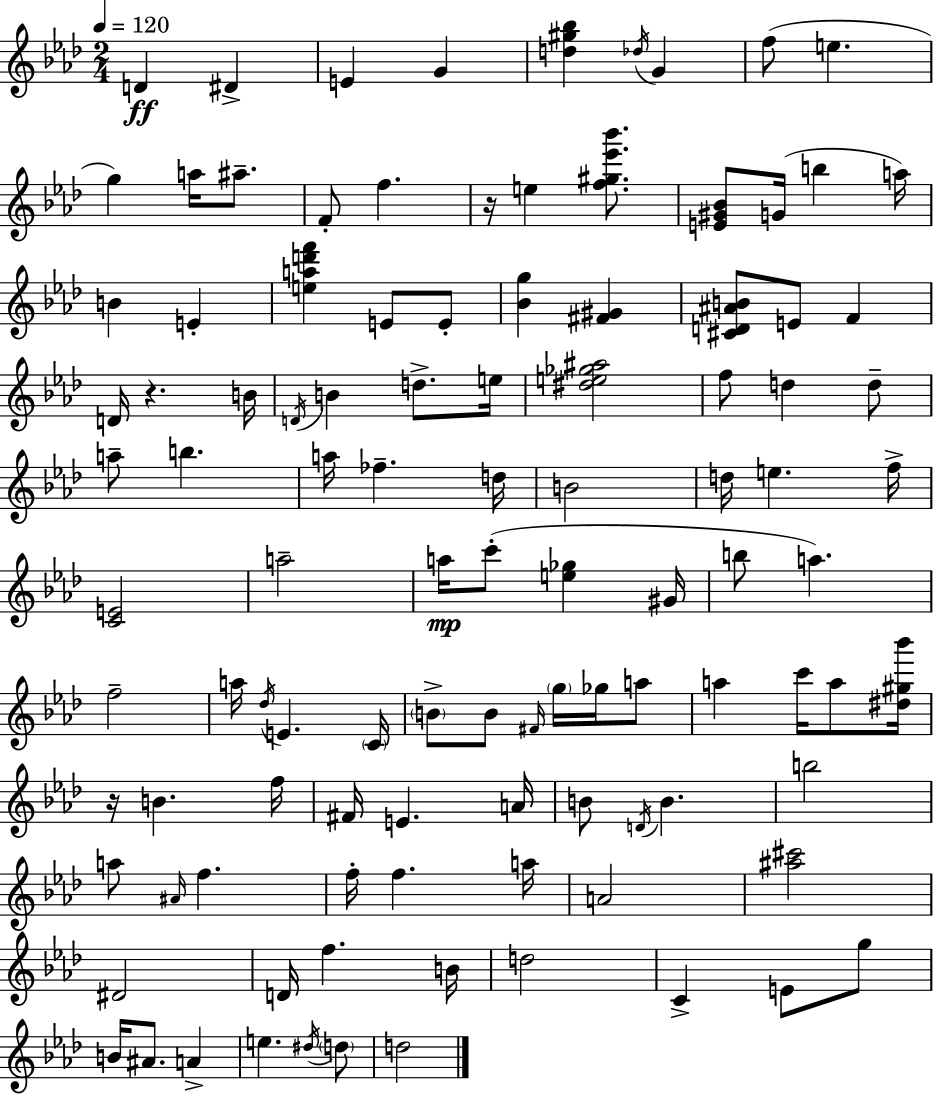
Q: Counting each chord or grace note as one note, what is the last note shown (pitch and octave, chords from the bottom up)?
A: D5